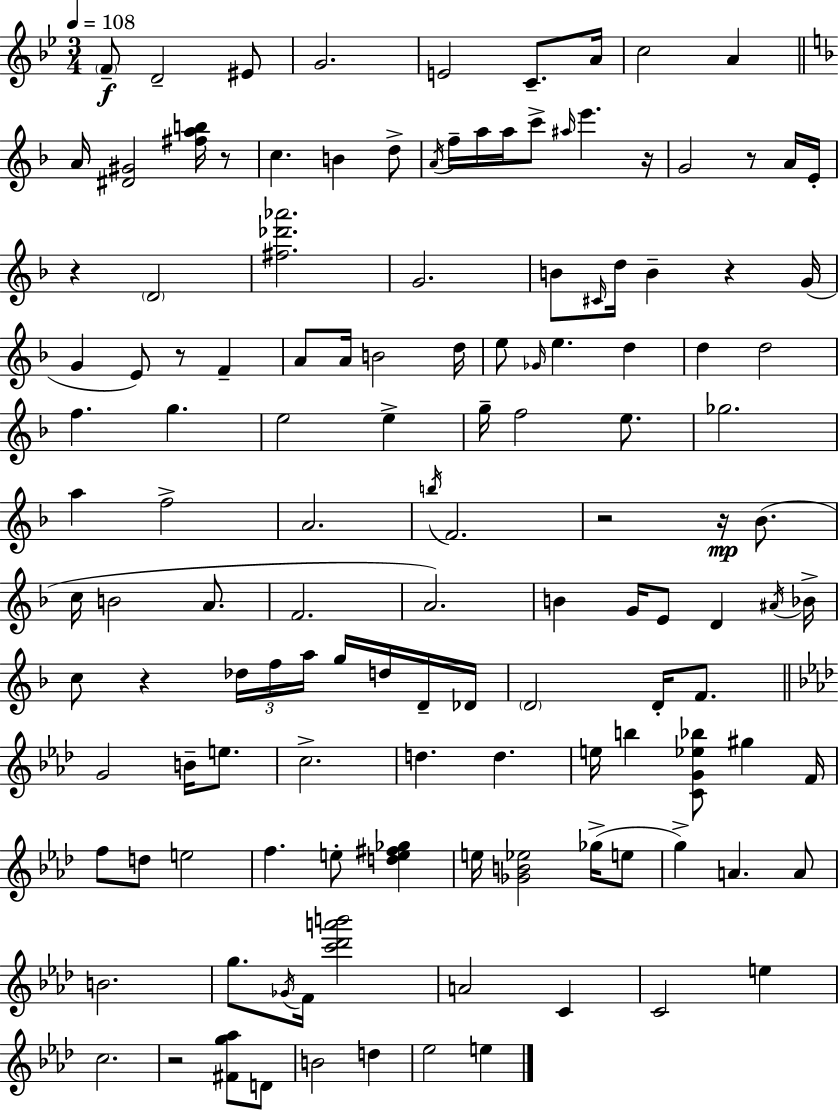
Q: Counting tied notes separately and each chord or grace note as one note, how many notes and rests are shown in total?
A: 132